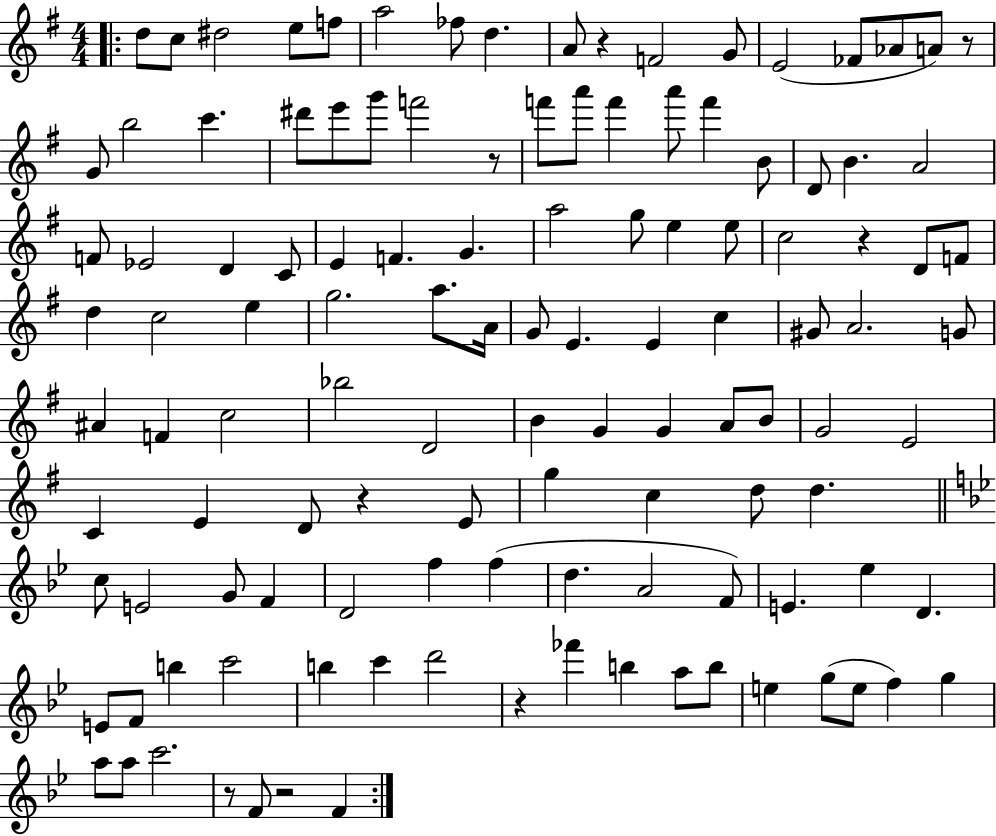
X:1
T:
M:4/4
L:1/8
K:G
|: d c ^d4 e =f | a4 _f d3 | A z2 =F4 G | (E4 _F _A =A) z |
G b4 c'3 | ^d' e' g' =f'4 z | =f' a' =f'2 a' =f'2 B | D B3 A4 |
=F _E4 D2 C | E2 =F3 G3 | a4 g e2 e | c4 z2 D =F |
d2 c4 e2 | g6 a3/2 A/2 | G E3 E2 c2 | ^G A6 =G |
^A2 =F2 c4 | _b4 D4 | B2 G2 G2 A B | G4 E4 |
C2 E2 D z2 E | g2 c2 d d3 ||
K:Gm
c =E4 G F2 | D4 f2 (f2 | d3 A4 F) | =E3 _e2 D3 |
=E F =b2 c'4 | =b2 c'2 d'4 | z2 _f'2 =b2 a =b | =e2 (g =e f2) g2 |
a a c'6 | z F z4 F2 :|